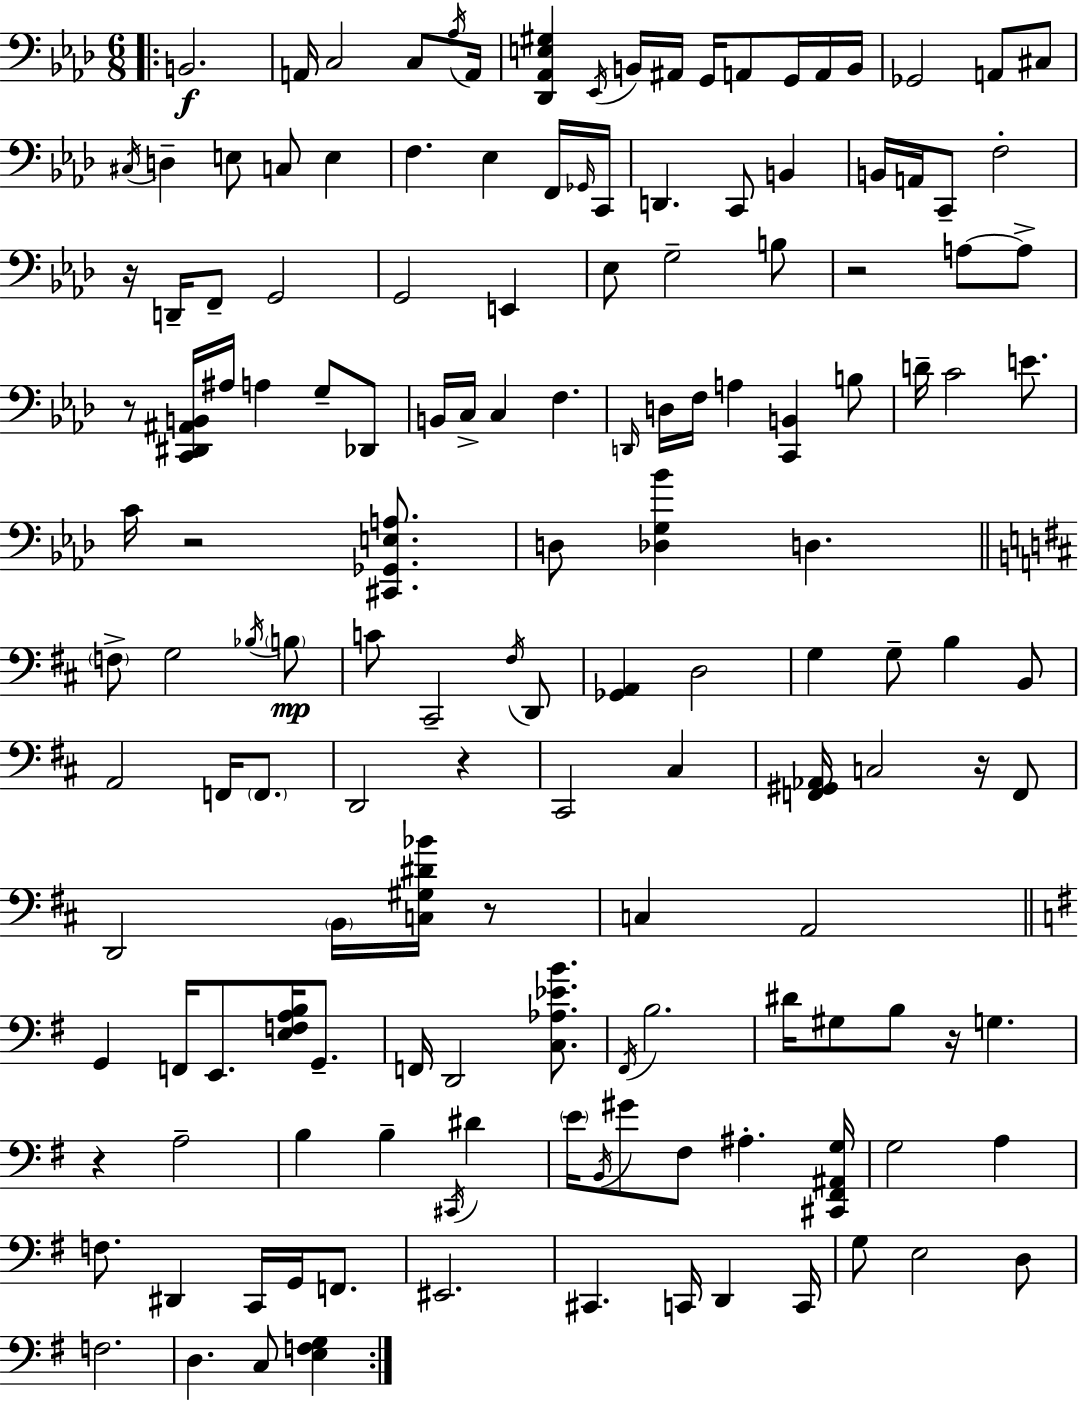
B2/h. A2/s C3/h C3/e {Ab3/s} A2/s [Db2,Ab2,E3,G#3]/q {Eb2/s} B2/s A#2/s G2/s A2/e G2/s A2/s B2/s Gb2/h A2/e C#3/e {C#3/s} D3/q E3/e C3/e E3/q F3/q. Eb3/q F2/s {Gb2/s} C2/s D2/q. C2/e B2/q B2/s A2/s C2/e F3/h R/s D2/s F2/e G2/h G2/h E2/q Eb3/e G3/h B3/e R/h A3/e A3/e R/e [C2,D#2,A#2,B2]/s A#3/s A3/q G3/e Db2/e B2/s C3/s C3/q F3/q. {D2/s} D3/s F3/s A3/q [C2,B2]/q B3/e D4/s C4/h E4/e. C4/s R/h [C#2,Gb2,E3,A3]/e. D3/e [Db3,G3,Bb4]/q D3/q. F3/e G3/h {Bb3/s} B3/e C4/e C#2/h {F#3/s} D2/e [Gb2,A2]/q D3/h G3/q G3/e B3/q B2/e A2/h F2/s F2/e. D2/h R/q C#2/h C#3/q [F2,G#2,Ab2]/s C3/h R/s F2/e D2/h B2/s [C3,G#3,D#4,Bb4]/s R/e C3/q A2/h G2/q F2/s E2/e. [E3,F3,A3,B3]/s G2/e. F2/s D2/h [C3,Ab3,Eb4,B4]/e. {F#2/s} B3/h. D#4/s G#3/e B3/e R/s G3/q. R/q A3/h B3/q B3/q {C#2/s} D#4/q E4/s {B2/s} G#4/e F#3/e A#3/q. [C#2,F#2,A#2,G3]/s G3/h A3/q F3/e. D#2/q C2/s G2/s F2/e. E#2/h. C#2/q. C2/s D2/q C2/s G3/e E3/h D3/e F3/h. D3/q. C3/e [E3,F3,G3]/q